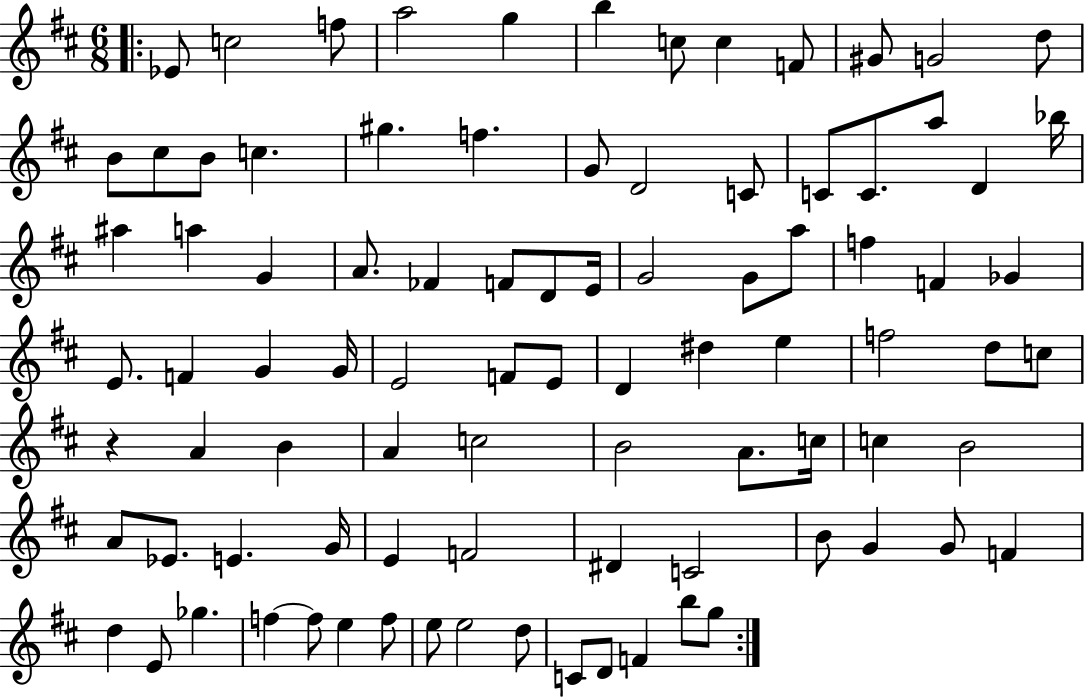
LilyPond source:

{
  \clef treble
  \numericTimeSignature
  \time 6/8
  \key d \major
  \repeat volta 2 { \bar ".|:" ees'8 c''2 f''8 | a''2 g''4 | b''4 c''8 c''4 f'8 | gis'8 g'2 d''8 | \break b'8 cis''8 b'8 c''4. | gis''4. f''4. | g'8 d'2 c'8 | c'8 c'8. a''8 d'4 bes''16 | \break ais''4 a''4 g'4 | a'8. fes'4 f'8 d'8 e'16 | g'2 g'8 a''8 | f''4 f'4 ges'4 | \break e'8. f'4 g'4 g'16 | e'2 f'8 e'8 | d'4 dis''4 e''4 | f''2 d''8 c''8 | \break r4 a'4 b'4 | a'4 c''2 | b'2 a'8. c''16 | c''4 b'2 | \break a'8 ees'8. e'4. g'16 | e'4 f'2 | dis'4 c'2 | b'8 g'4 g'8 f'4 | \break d''4 e'8 ges''4. | f''4~ f''8 e''4 f''8 | e''8 e''2 d''8 | c'8 d'8 f'4 b''8 g''8 | \break }
}